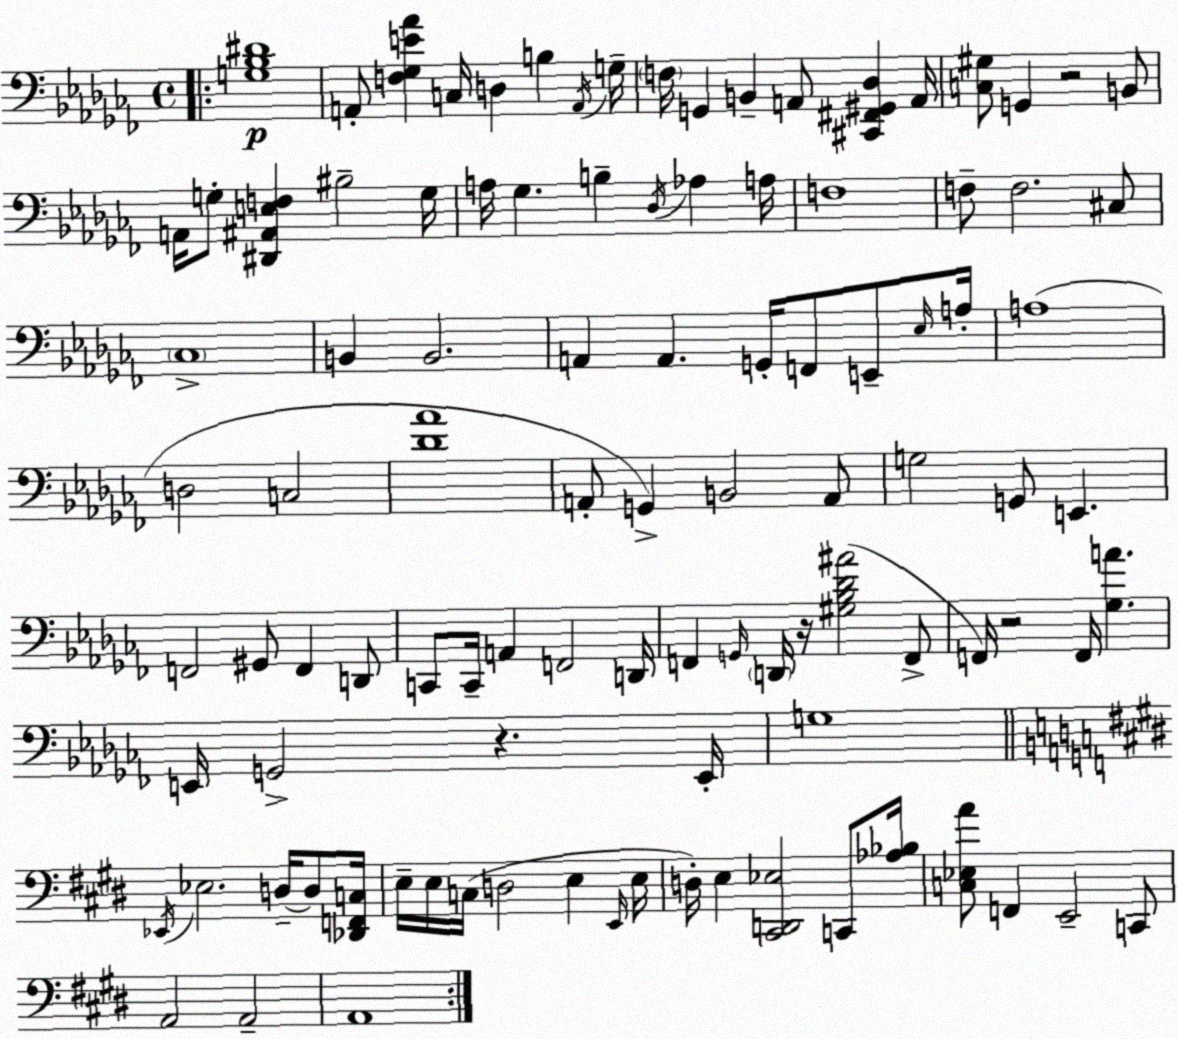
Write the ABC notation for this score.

X:1
T:
M:C
L:1/8
K:Abm clef=bass
|: !p![=G,B,^D]8 | .=A,, [=F,G,=E_A]2 =C,/2 =D,2 =B,2 {/=A,,/2} !tenuto!=G,/2 | =F,/2 =G,,2 !tenuto!=B,,2 =A,, [^C,,^F,,^G,,D,]2 =A,,/2 | [=C,^G,] =G,,2 z4 =B,, |
=A,,/2 .=G, [^D,,^A,,=E,=F,]2 !tenuto!^B,4 =G,/2 | =A,/2 G,3 !tenuto!=B,2 {/D,/2} _A,2 =A,/2 | =F,8 | !tenuto!=F, =F,6 ^C, |
!accent!C,8 | =B,,2 =B,,6 | =A,,2 =A,,3 .=G,,/2 =F,, !tenuto!=E,, {_E,/2} .=A,/2 | (=A,8 |
=D,4 =C,4 | [DA]8 | .=A,, !accent!=G,,2) =B,,4 =A,, | =G,4 =G,, =E,,3 |
=F,,4 ^G,, =F,,2 =D,, | =C,, !tenuto!=C,,/2 =A,,2 =F,,4 =D,,/2 | =F,,2 {=G,,/2} =D,,/2 z/2 ([^G,B,_D^A]4 !accent!=F,, | =F,,/2) z4 =F,,/2 [G,=A]3 |
=E,,/2 !accent!=G,,4 z3 .=E,,/2 | =G,8 ||
K:E clef=bass
{/_E,,/2} _E,6 !tenuto!=D,/2- =D, [_D,,=F,,=C,]/2 | !tenuto!E,/2 E,/2 (=C,/2 =D,4 E,2 {E,,/2} E,/2 | .=D,/2) E,2 [C,,=D,,_E,]4 =C,, [_A,_B,]/2 | [=C,_E,A] =F,,2 !tenuto!=E,,4 =C,, |
A,,4 !tenuto!A,,4 | A,,8 :|